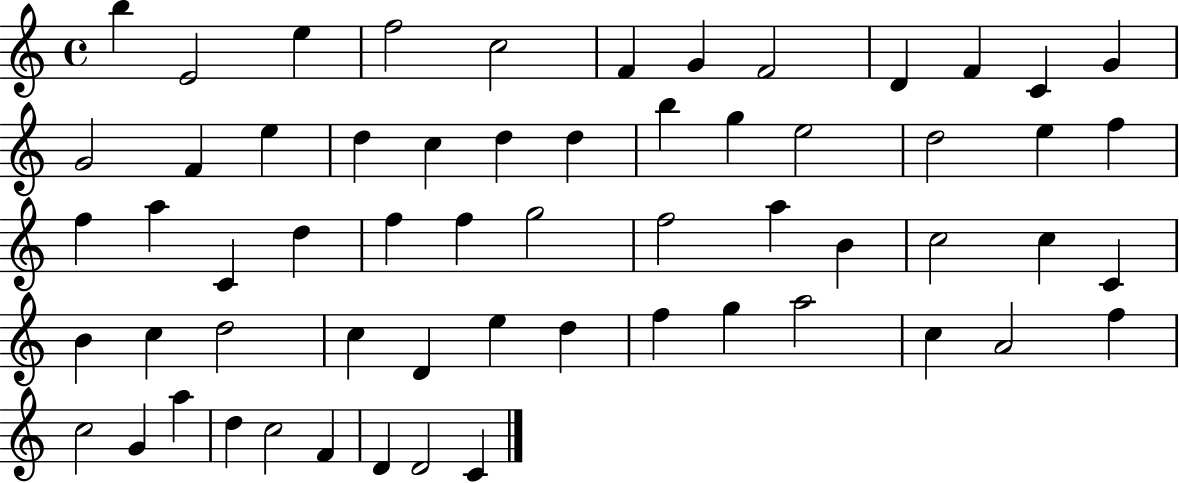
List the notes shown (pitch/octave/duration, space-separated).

B5/q E4/h E5/q F5/h C5/h F4/q G4/q F4/h D4/q F4/q C4/q G4/q G4/h F4/q E5/q D5/q C5/q D5/q D5/q B5/q G5/q E5/h D5/h E5/q F5/q F5/q A5/q C4/q D5/q F5/q F5/q G5/h F5/h A5/q B4/q C5/h C5/q C4/q B4/q C5/q D5/h C5/q D4/q E5/q D5/q F5/q G5/q A5/h C5/q A4/h F5/q C5/h G4/q A5/q D5/q C5/h F4/q D4/q D4/h C4/q